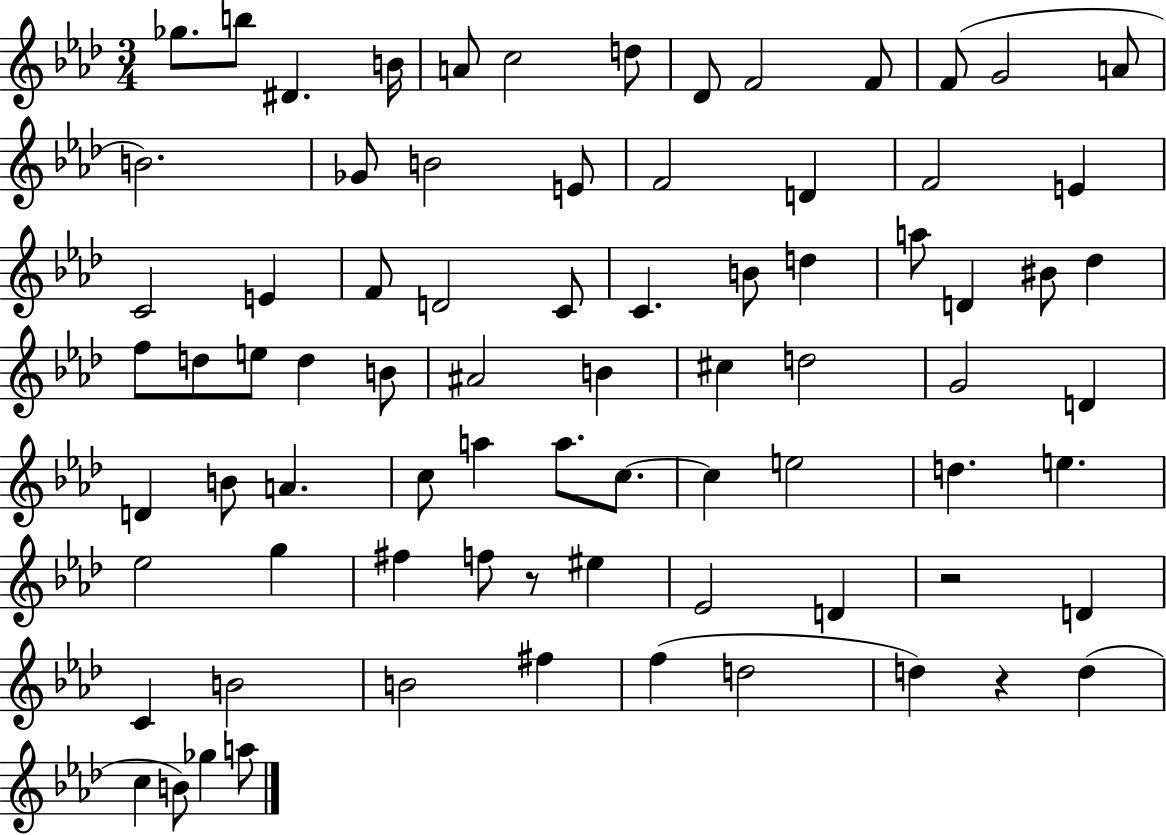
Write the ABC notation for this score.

X:1
T:
M:3/4
L:1/8
K:Ab
_g3/2 =b ^D3 =B/2 | =A c4 =d | D F4 F | (F G4 =A |
=B6) | _G =B4 =E | F4 =D2 | F4 =E2 |
C4 =E2 | F =D4 C | C3 =B =d2 | =a =D2 ^B _d2 |
f =d =e =d2 =B | ^A4 =B2 | ^c2 =d4 | G4 =D2 |
=D2 =B =A3 | c =a2 =a3/2 c3/2- | c2 =e4 | =d3 =e3 |
e4 g2 | ^f2 =f z ^e2 | E4 =D2 | z4 =D2 |
C2 =B4 | =B4 ^f2 | (f2 =d4 | =d2) z2 (=d2 |
c2 =B) _g2 =a |]